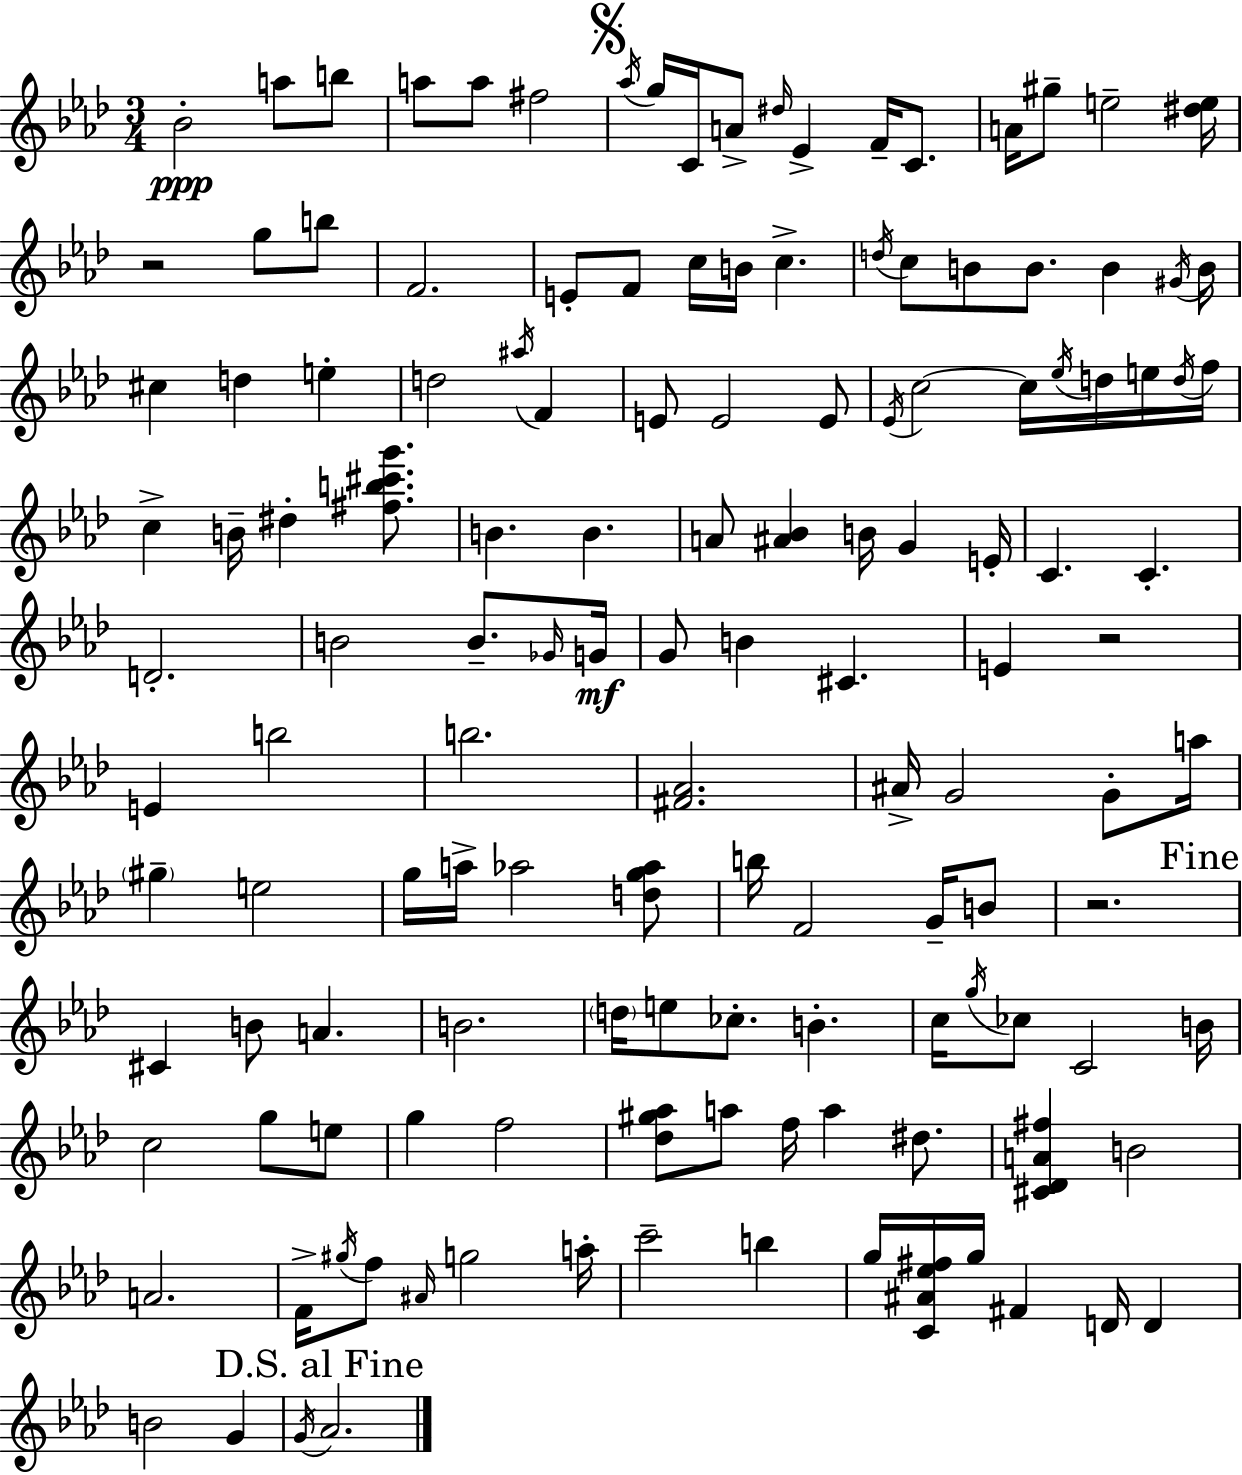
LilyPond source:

{
  \clef treble
  \numericTimeSignature
  \time 3/4
  \key aes \major
  bes'2-.\ppp a''8 b''8 | a''8 a''8 fis''2 | \mark \markup { \musicglyph "scripts.segno" } \acciaccatura { aes''16 } g''16 c'16 a'8-> \grace { dis''16 } ees'4-> f'16-- c'8. | a'16 gis''8-- e''2-- <dis'' e''>16 | \break r2 g''8 b''8 | f'2. | e'8-. f'8 c''16 b'16 c''4.-> | \acciaccatura { d''16 } c''8 b'8 b'8. b'4 \acciaccatura { gis'16 } b'16 | \break cis''4 d''4 e''4-. | d''2 \acciaccatura { ais''16 } f'4 | e'8 e'2 e'8 | \acciaccatura { ees'16 } c''2~ c''16 \acciaccatura { ees''16 } d''16 e''16 \acciaccatura { d''16 } f''16 | \break c''4-> b'16-- dis''4-. <fis'' b'' cis''' g'''>8. | b'4. b'4. | a'8 <ais' bes'>4 b'16 g'4 e'16-. | c'4. c'4.-. | \break d'2.-. | b'2 b'8.-- \grace { ges'16 } g'16\mf | g'8 b'4 cis'4. | e'4 r2 | \break e'4 b''2 | b''2. | <fis' aes'>2. | ais'16-> g'2 g'8-. a''16 | \break \parenthesize gis''4-- e''2 | g''16 a''16-> aes''2 <d'' g'' aes''>8 | b''16 f'2 g'16-- b'8 | r2. | \break \once \override Score.RehearsalMark.break-visibility = #begin-of-line-invisible \once \override Score.RehearsalMark.self-alignment-X = #RIGHT \mark "Fine" cis'4 b'8 a'4. | b'2. | \parenthesize d''16 e''8 ces''8.-. b'4.-. | c''16 \acciaccatura { g''16 } ces''8 c'2 b'16 | \break c''2 g''8 e''8 | g''4 f''2 | <des'' gis'' aes''>8 a''8 f''16 a''4 dis''8. | <cis' des' a' fis''>4 b'2 | \break a'2. | f'16-> \acciaccatura { gis''16 } f''8 \grace { ais'16 } g''2 a''16-. | c'''2-- b''4 | g''16 <c' ais' ees'' fis''>16 g''16 fis'4 d'16 d'4 | \break b'2 g'4 | \acciaccatura { g'16 } aes'2. | \once \override Score.RehearsalMark.break-visibility = #begin-of-line-invisible \once \override Score.RehearsalMark.self-alignment-X = #RIGHT \mark "D.S. al Fine" \bar "|."
}